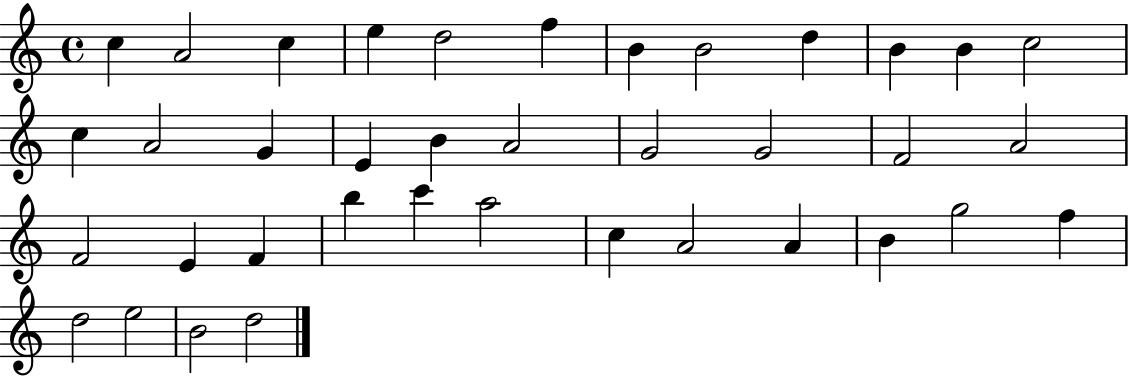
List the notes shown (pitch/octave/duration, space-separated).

C5/q A4/h C5/q E5/q D5/h F5/q B4/q B4/h D5/q B4/q B4/q C5/h C5/q A4/h G4/q E4/q B4/q A4/h G4/h G4/h F4/h A4/h F4/h E4/q F4/q B5/q C6/q A5/h C5/q A4/h A4/q B4/q G5/h F5/q D5/h E5/h B4/h D5/h